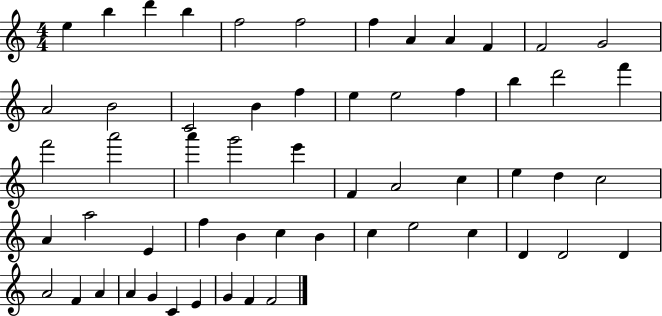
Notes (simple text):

E5/q B5/q D6/q B5/q F5/h F5/h F5/q A4/q A4/q F4/q F4/h G4/h A4/h B4/h C4/h B4/q F5/q E5/q E5/h F5/q B5/q D6/h F6/q F6/h A6/h A6/q G6/h E6/q F4/q A4/h C5/q E5/q D5/q C5/h A4/q A5/h E4/q F5/q B4/q C5/q B4/q C5/q E5/h C5/q D4/q D4/h D4/q A4/h F4/q A4/q A4/q G4/q C4/q E4/q G4/q F4/q F4/h